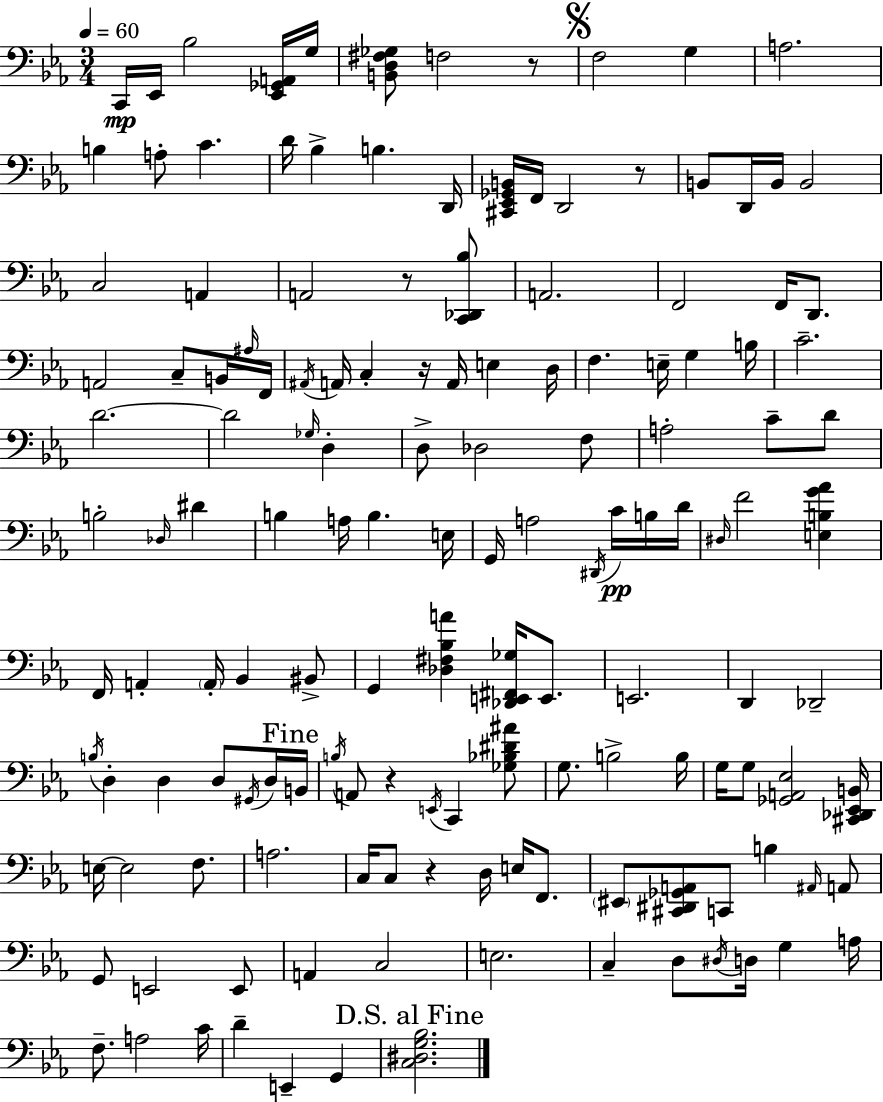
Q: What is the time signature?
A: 3/4